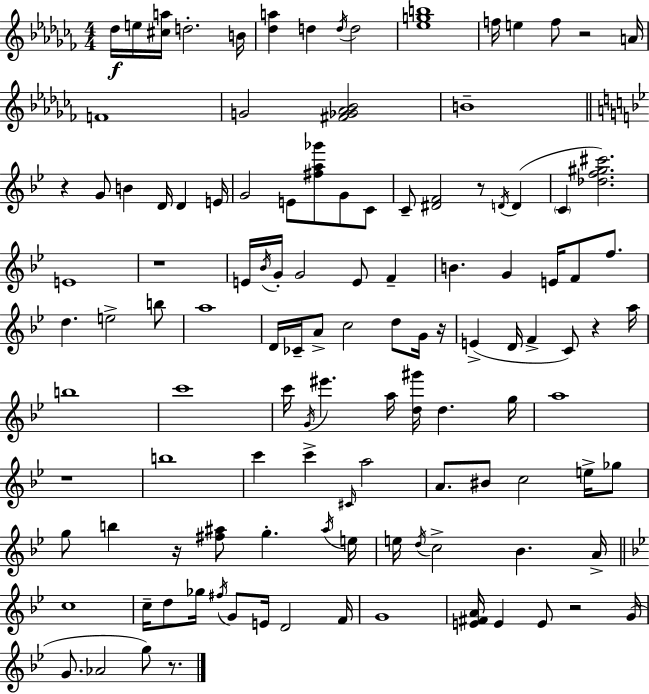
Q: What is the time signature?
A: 4/4